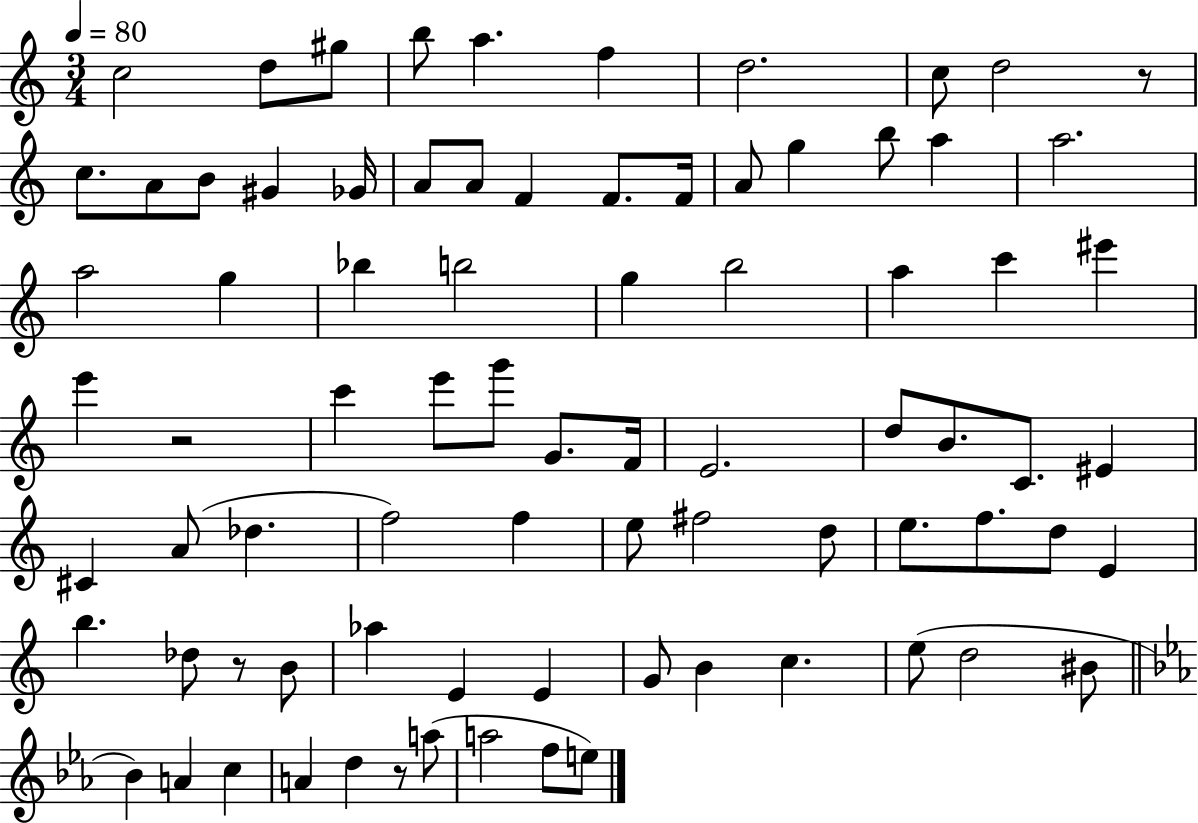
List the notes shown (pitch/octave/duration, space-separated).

C5/h D5/e G#5/e B5/e A5/q. F5/q D5/h. C5/e D5/h R/e C5/e. A4/e B4/e G#4/q Gb4/s A4/e A4/e F4/q F4/e. F4/s A4/e G5/q B5/e A5/q A5/h. A5/h G5/q Bb5/q B5/h G5/q B5/h A5/q C6/q E#6/q E6/q R/h C6/q E6/e G6/e G4/e. F4/s E4/h. D5/e B4/e. C4/e. E#4/q C#4/q A4/e Db5/q. F5/h F5/q E5/e F#5/h D5/e E5/e. F5/e. D5/e E4/q B5/q. Db5/e R/e B4/e Ab5/q E4/q E4/q G4/e B4/q C5/q. E5/e D5/h B#4/e Bb4/q A4/q C5/q A4/q D5/q R/e A5/e A5/h F5/e E5/e